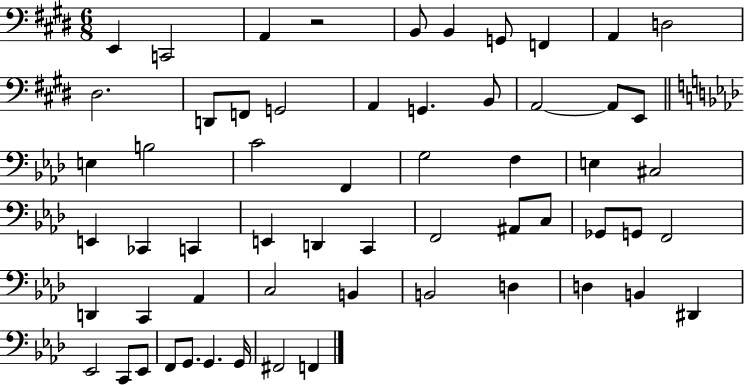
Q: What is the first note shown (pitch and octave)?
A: E2